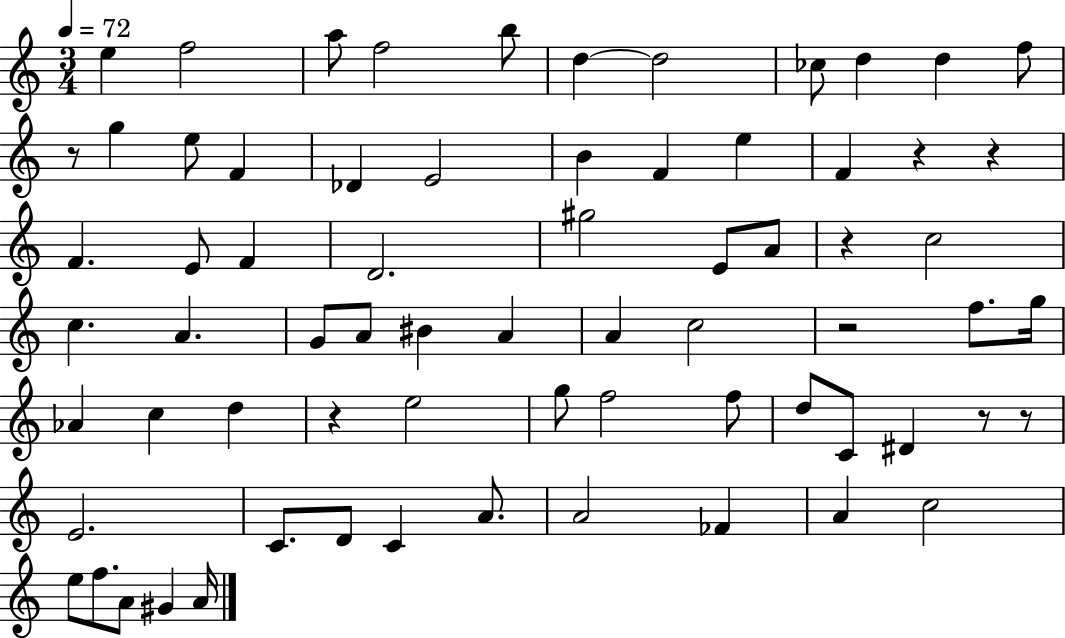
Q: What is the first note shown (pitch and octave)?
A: E5